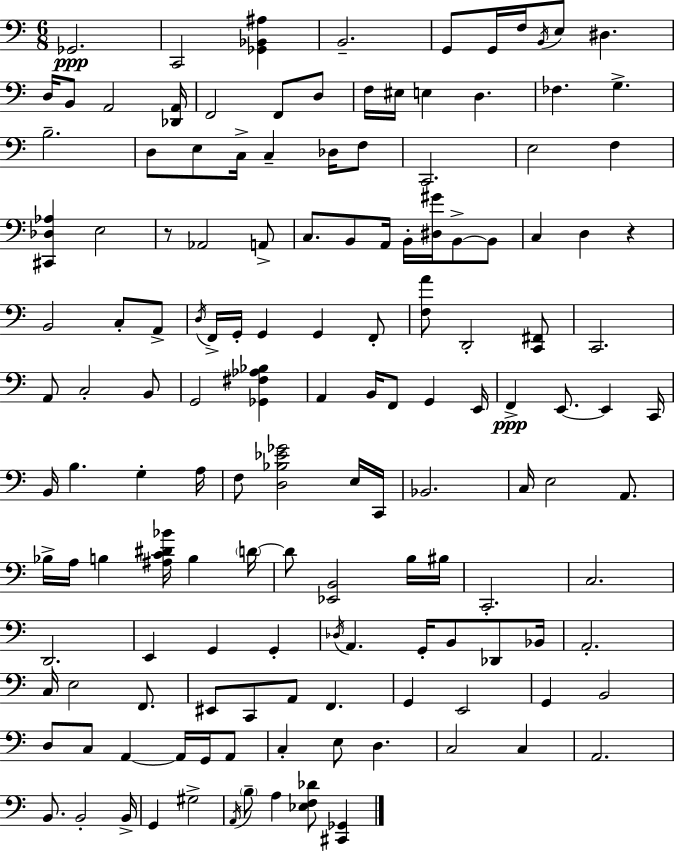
Gb2/h. C2/h [Gb2,Bb2,A#3]/q B2/h. G2/e G2/s F3/s {B2/s} E3/e D#3/q. D3/s B2/e A2/h [Db2,A2]/s F2/h F2/e D3/e F3/s E#3/s E3/q D3/q. Fb3/q. G3/q. B3/h. D3/e E3/e C3/s C3/q Db3/s F3/e C2/h. E3/h F3/q [C#2,Db3,Ab3]/q E3/h R/e Ab2/h A2/e C3/e. B2/e A2/s B2/s [D#3,G#4]/s B2/e B2/e C3/q D3/q R/q B2/h C3/e A2/e {D3/s} F2/s G2/s G2/q G2/q F2/e [F3,A4]/e D2/h [C2,F#2]/e C2/h. A2/e C3/h B2/e G2/h [Gb2,F#3,Ab3,Bb3]/q A2/q B2/s F2/e G2/q E2/s F2/q E2/e. E2/q C2/s B2/s B3/q. G3/q A3/s F3/e [D3,Bb3,Eb4,Gb4]/h E3/s C2/s Bb2/h. C3/s E3/h A2/e. Bb3/s A3/s B3/q [A#3,C4,D#4,Bb4]/s B3/q D4/s D4/e [Eb2,B2]/h B3/s B#3/s C2/h. C3/h. D2/h. E2/q G2/q G2/q {Db3/s} A2/q. G2/s B2/e Db2/e Bb2/s A2/h. C3/s E3/h F2/e. E#2/e C2/e A2/e F2/q. G2/q E2/h G2/q B2/h D3/e C3/e A2/q A2/s G2/s A2/e C3/q E3/e D3/q. C3/h C3/q A2/h. B2/e. B2/h B2/s G2/q G#3/h {A2/s} B3/e A3/q [Eb3,F3,Db4]/e [C#2,Gb2]/q